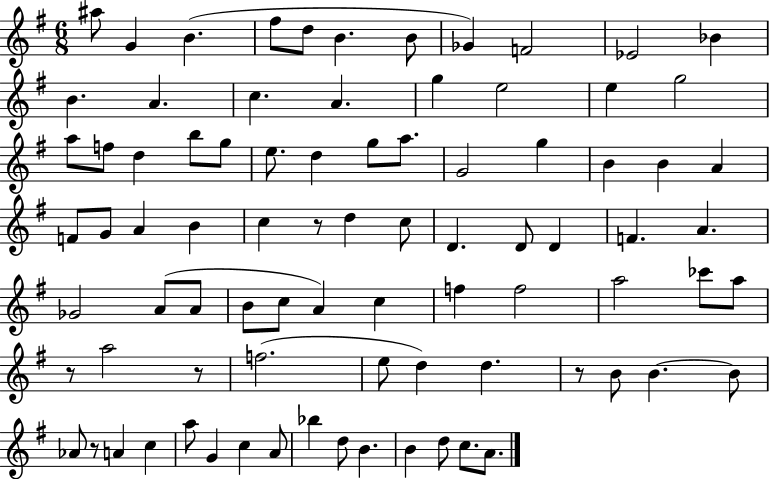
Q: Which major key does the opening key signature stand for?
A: G major